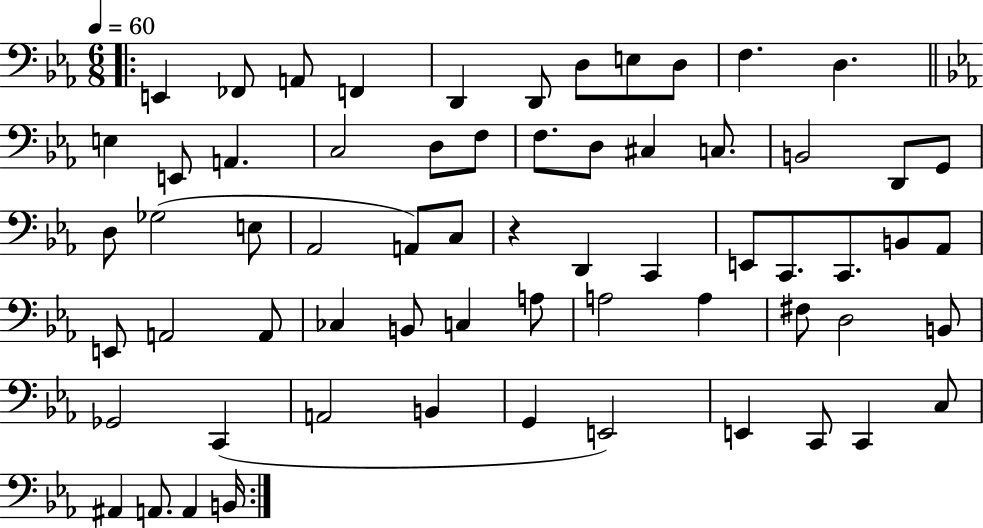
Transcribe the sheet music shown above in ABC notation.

X:1
T:
M:6/8
L:1/8
Q:1/4=60
K:Eb clef=bass
|: =E,,2 _F,, =A,, =F,,2 | D,,2 D,, D, =E, D, | F,3 D,3 ||
K:Cm clef=bass
=E,2 =E,, =A,,3 | C,4 D, F, | F,3/2 D, ^C,2 =C,3/2 | =B,,4 D,, G,, |
D, (_G,4 =E, | A,,4 =A,,) C, | z2 D,,2 C,,2 | =E,, C,,3/2 C,,3/2 =B,, A,, |
=E,, =A,,4 =A,, | _C,2 =B,, =C,2 =A, | =A,4 =A,2 | ^F, D,4 =B,, |
_G,,4 (C,,2 | =A,,4 =B,,2 | G,,2 =E,,4) | =E,,2 C,, C,,2 C, |
^A,,2 =A,,3/2 =A,,2 =B,,/2 :|